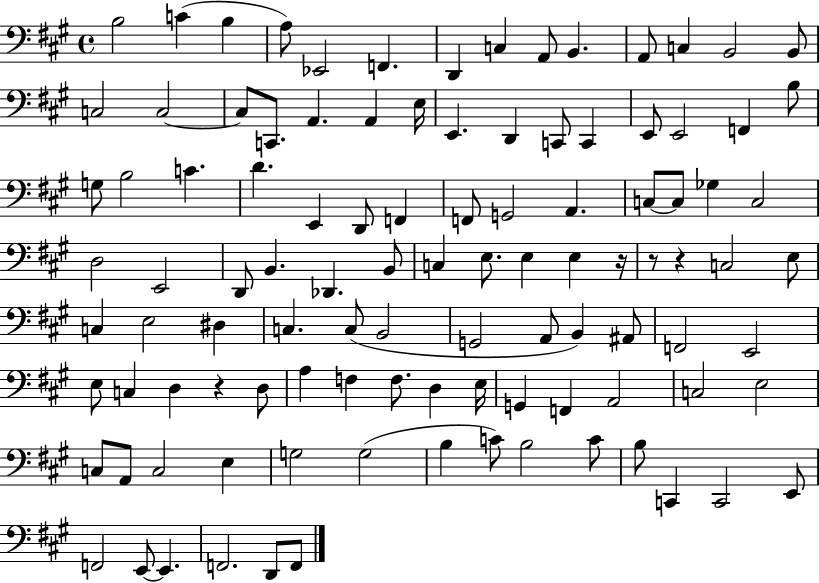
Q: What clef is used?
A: bass